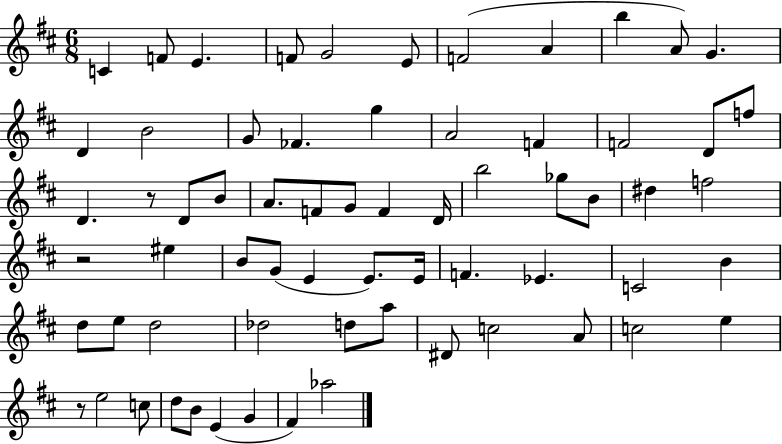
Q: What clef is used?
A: treble